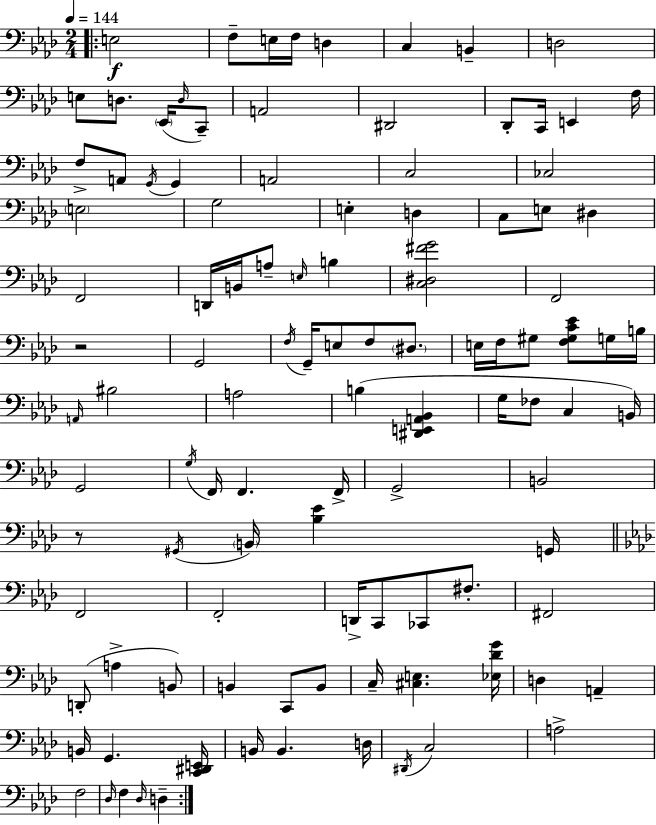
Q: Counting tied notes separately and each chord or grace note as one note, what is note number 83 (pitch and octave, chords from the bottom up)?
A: B2